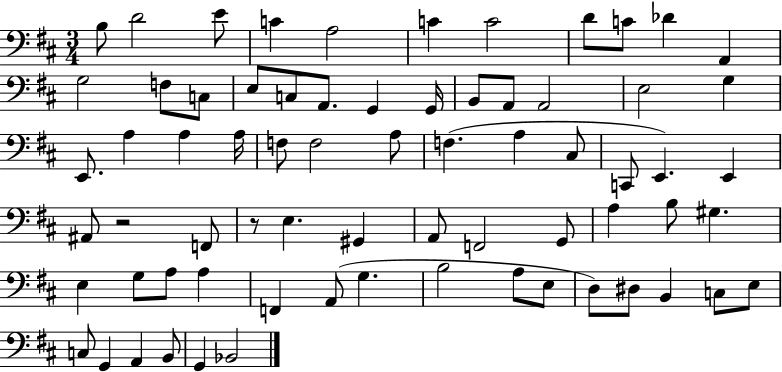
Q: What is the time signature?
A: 3/4